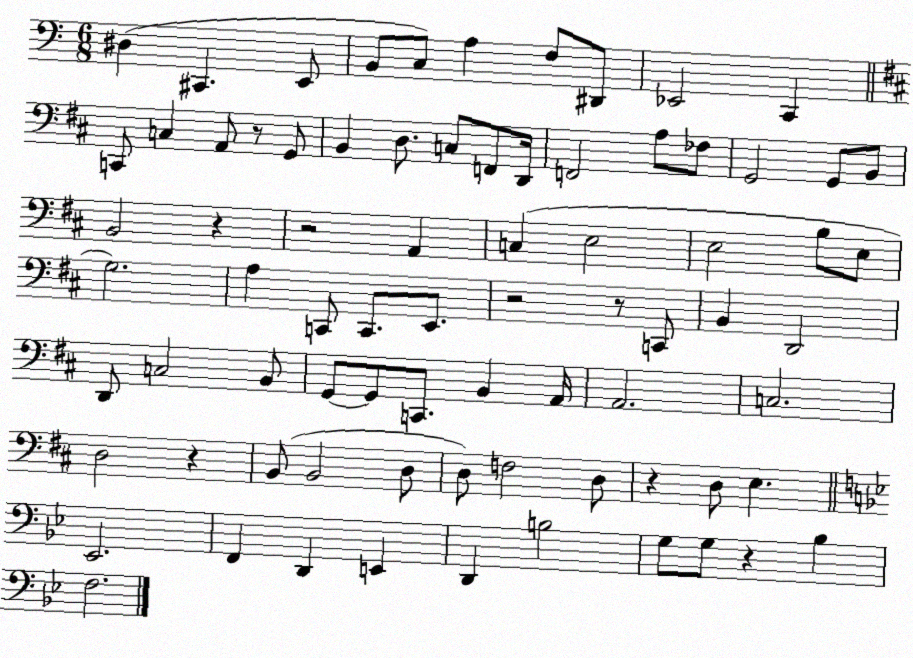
X:1
T:
M:6/8
L:1/8
K:C clef=bass
(^D,2 ^C,,3 E,, | B,, C,) A,2 F, ^D,, | _E,,4 C,,2 ||
K:Bm clef=bass
=C,, =C,2 A,, z G,, | B,,2 D,3/2 =C, =F,, D,,/2 | =F,,4 A, _F, | G,,4 G,, B,, |
B,,4 z2 | z4 A,,2 | (=C,2 E,4 | E,4 B, E, |
G,6) | A,2 =C,, =C,,3/2 E,,3/2 | z4 z =C,, | B,,2 D,,4 |
D,, =C,4 B,, | G,,- G,, =C,,3/2 B,,2 A,,/2 | A,,6 | =C,6 |
D,4 z2 | (B,, B,,4 D, | D,) =F,4 D, | z2 D, E,3 ||
K:Bb clef=bass
E,,6 | F,,2 D,,2 =E,,2 | D,,2 =B,4 | G, G, z2 B,2 |
F,6 |]